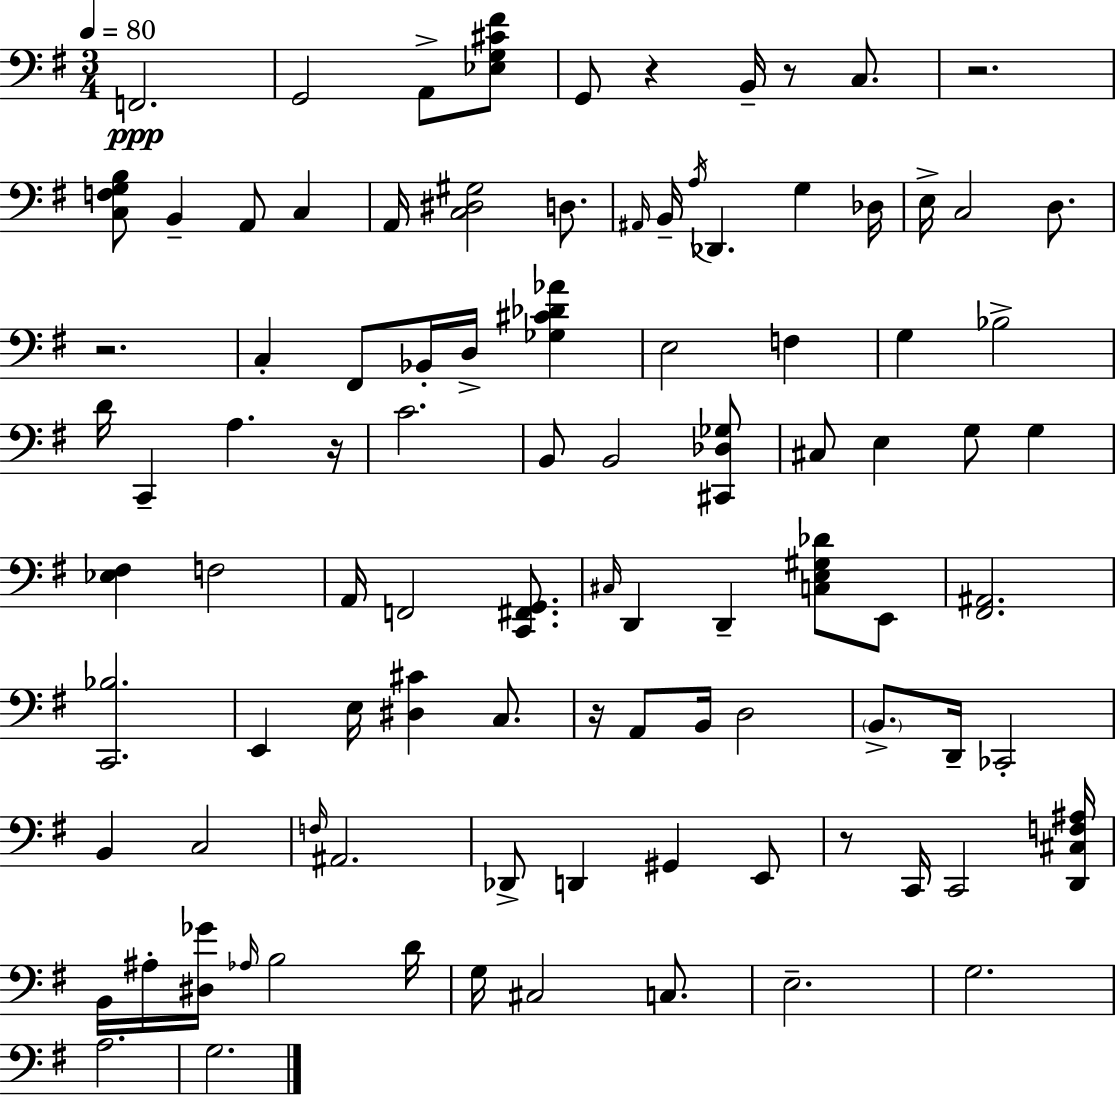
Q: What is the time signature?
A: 3/4